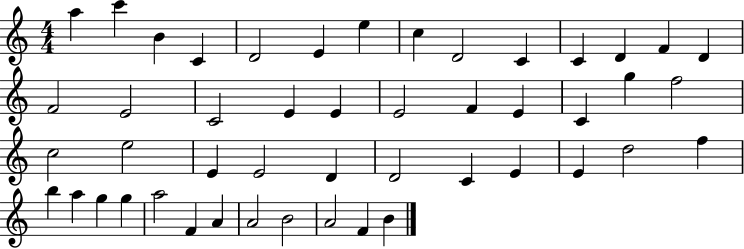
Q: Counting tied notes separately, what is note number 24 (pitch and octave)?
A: G5